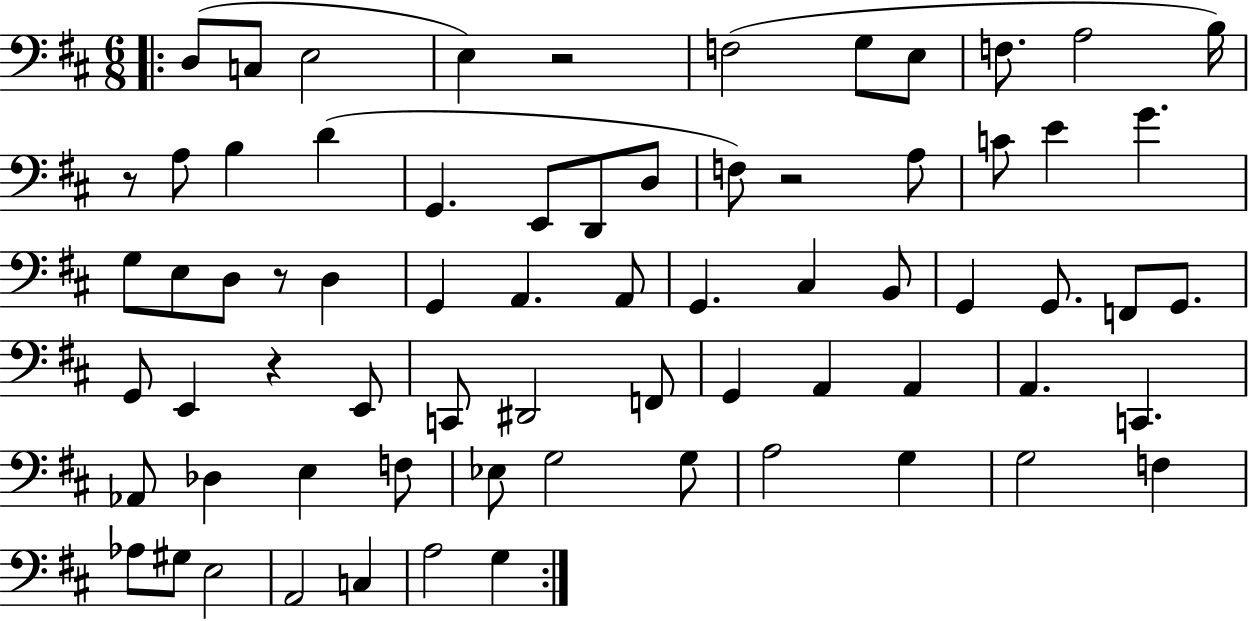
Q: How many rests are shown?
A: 5